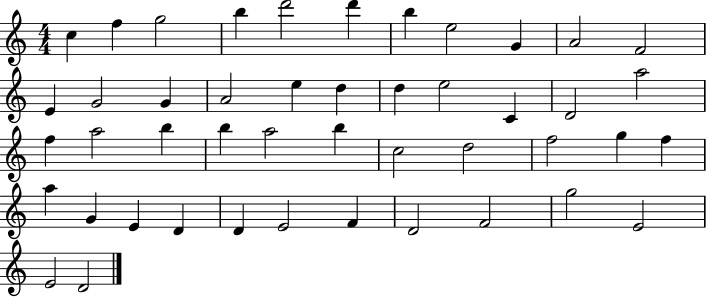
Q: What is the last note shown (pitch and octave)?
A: D4